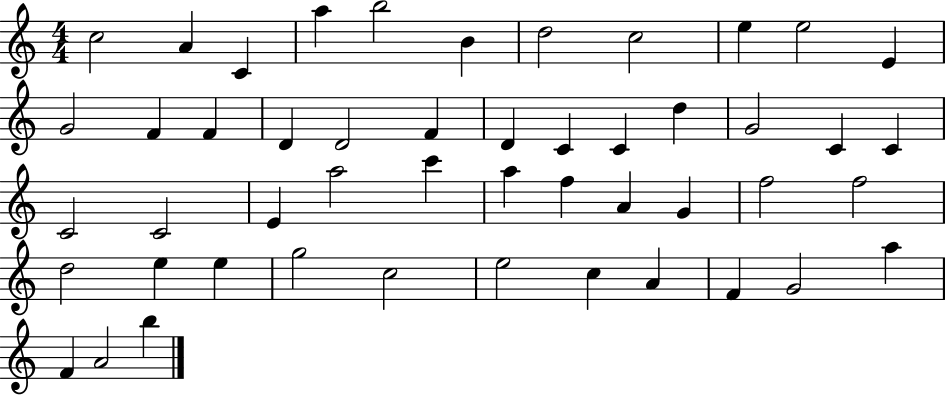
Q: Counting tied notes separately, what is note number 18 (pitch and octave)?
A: D4